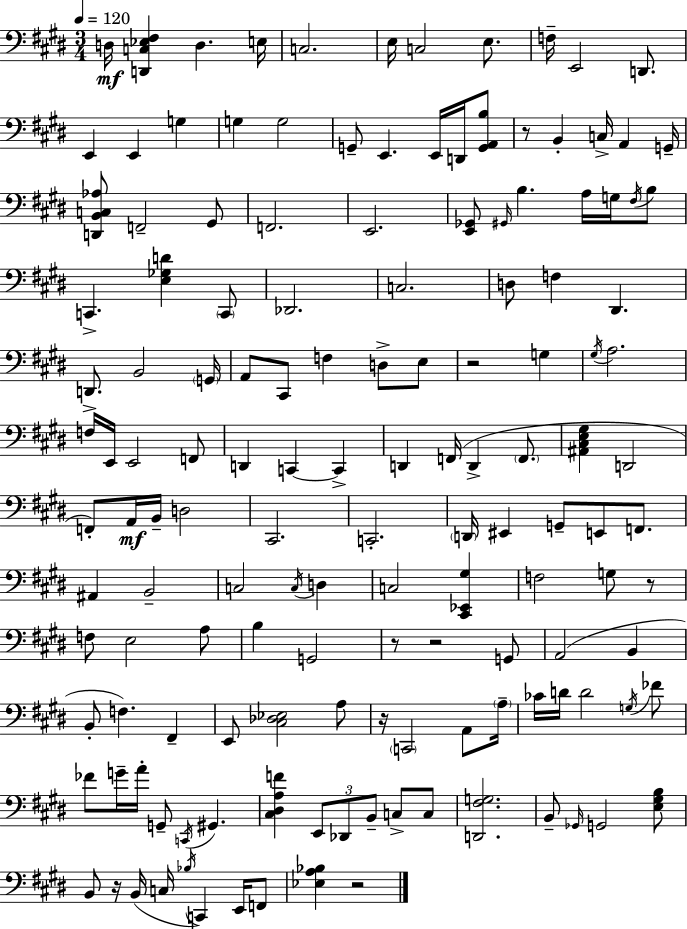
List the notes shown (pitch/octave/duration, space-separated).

D3/s [D2,C3,Eb3,F#3]/q D3/q. E3/s C3/h. E3/s C3/h E3/e. F3/s E2/h D2/e. E2/q E2/q G3/q G3/q G3/h G2/e E2/q. E2/s D2/s [G2,A2,B3]/e R/e B2/q C3/s A2/q G2/s [D2,B2,C3,Ab3]/e F2/h G#2/e F2/h. E2/h. [E2,Gb2]/e {G#2/s} B3/q. A3/s G3/s {F#3/s} B3/e C2/q. [E3,Gb3,D4]/q C2/e Db2/h. C3/h. D3/e F3/q D#2/q. D2/e. B2/h G2/s A2/e C#2/e F3/q D3/e E3/e R/h G3/q {G#3/s} A3/h. F3/s E2/s E2/h F2/e D2/q C2/q C2/q D2/q F2/s D2/q F2/e. [A#2,C#3,E3,G#3]/q D2/h F2/e A2/s B2/s D3/h C#2/h. C2/h. D2/s E#2/q G2/e E2/e F2/e. A#2/q B2/h C3/h {C3/s} D3/q C3/h [C#2,Eb2,G#3]/q F3/h G3/e R/e F3/e E3/h A3/e B3/q G2/h R/e R/h G2/e A2/h B2/q B2/e F3/q. F#2/q E2/e [C#3,Db3,Eb3]/h A3/e R/s C2/h A2/e A3/s Cb4/s D4/s D4/h {G3/s} Fb4/e Fb4/e G4/s A4/s G2/e {C2/s} G#2/q. [C#3,D#3,A3,F4]/q 3(E2/e Db2/e B2/e) C3/e C3/e [D2,F#3,G3]/h. B2/e {Gb2/s} G2/h [E3,G#3,B3]/e B2/e R/s B2/s C3/s {Bb3/s} C2/q E2/s F2/e [Eb3,A3,Bb3]/q R/h